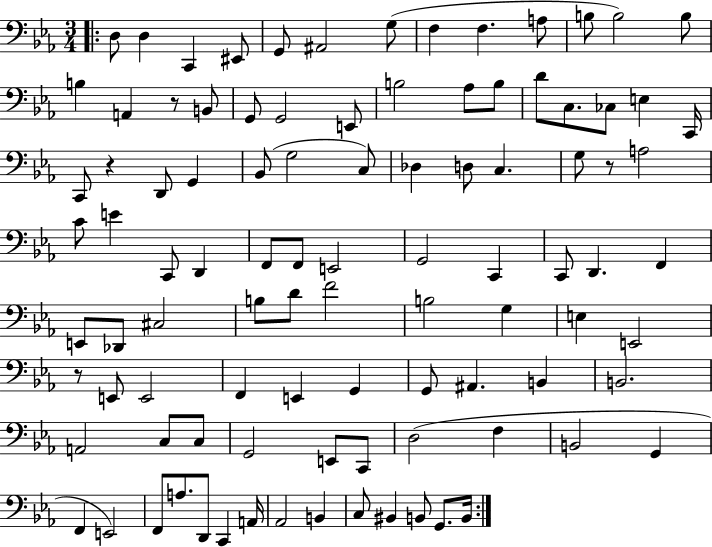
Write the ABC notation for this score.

X:1
T:
M:3/4
L:1/8
K:Eb clef=bass
|: D, D,2 C,,2 ^E,, | G,, ^A,,4 (G, | F,2 F,3 =A, | =B, =B,4) =B, |
=B,2 =A,,2 z =B,, | G,, G,,4 =E,, | =B,4 A, =B, | D C,3/2 _C, =E,2 =C,,/2 |
C,, z2 D,, G,,2 | (B,, G,4 C,) | _D,2 =D, C,3 | G, z =A,4 |
C =E2 C,, D,,2 | F,, F,, =E,,4 | G,,4 C,,2 | C,, D,,3 F,,2 |
=E,, _D,, ^C,4 | =B, D F4 | =B,4 G,2 | =E,2 =E,,4 |
z =E,, =E,,4 | F,,2 =E,,2 G,,2 | G,, ^A,,3 =B,,2 | =B,,6 |
=A,,4 C, C, | G,,4 =E,, C,, | (D,4 F,2 | =B,,4 G,,2 |
F,,2 =E,,4) | F,, =A,3/2 D,, C,,2 =A,,/2 | A,,4 =B,,2 | C, ^B,,2 =B,, G,,3/2 =B,,/2 :|